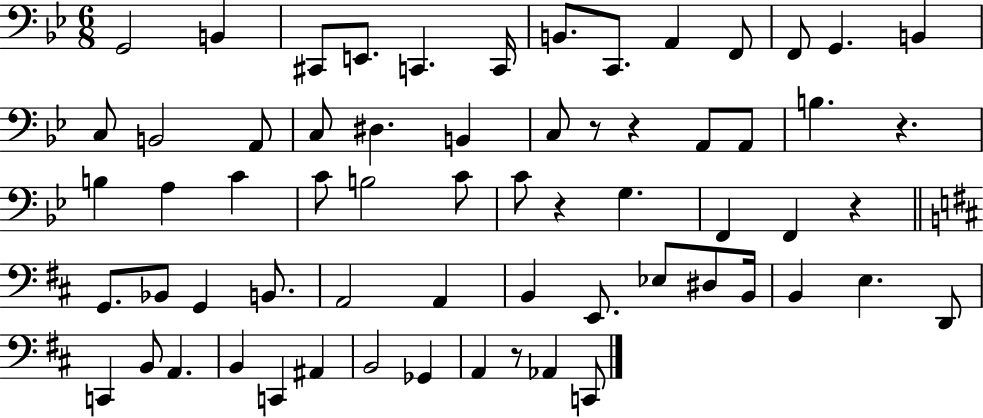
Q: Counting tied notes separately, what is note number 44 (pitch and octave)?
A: B2